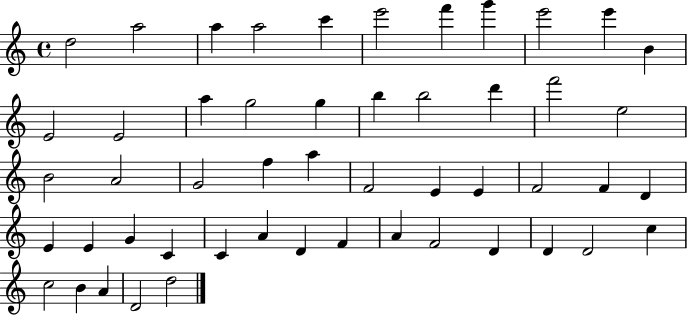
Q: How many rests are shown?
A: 0